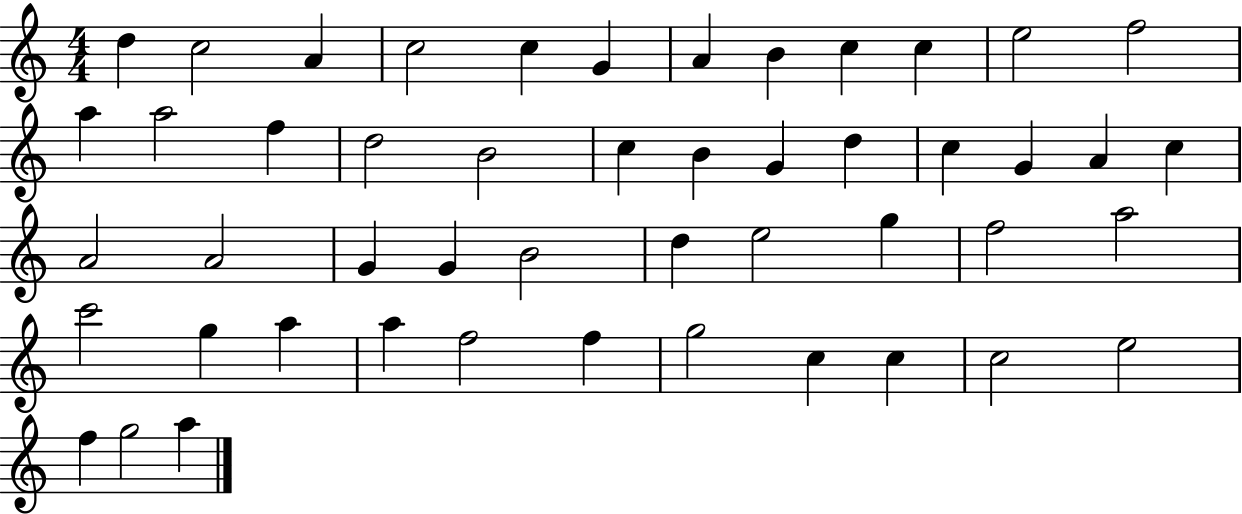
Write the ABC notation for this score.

X:1
T:
M:4/4
L:1/8
K:C
d2 c4 A2 | c4 c2 G2 | A2 B2 c2 c2 | e4 f4 |
a2 a4 f2 | d4 B4 | c2 B2 G2 d2 | c2 G2 A2 c2 |
A4 A4 | G2 G2 B4 | d2 e4 g2 | f4 a4 |
c'4 g2 a2 | a2 f4 f2 | g4 c2 c2 | c4 e4 |
f2 g4 a2 |]